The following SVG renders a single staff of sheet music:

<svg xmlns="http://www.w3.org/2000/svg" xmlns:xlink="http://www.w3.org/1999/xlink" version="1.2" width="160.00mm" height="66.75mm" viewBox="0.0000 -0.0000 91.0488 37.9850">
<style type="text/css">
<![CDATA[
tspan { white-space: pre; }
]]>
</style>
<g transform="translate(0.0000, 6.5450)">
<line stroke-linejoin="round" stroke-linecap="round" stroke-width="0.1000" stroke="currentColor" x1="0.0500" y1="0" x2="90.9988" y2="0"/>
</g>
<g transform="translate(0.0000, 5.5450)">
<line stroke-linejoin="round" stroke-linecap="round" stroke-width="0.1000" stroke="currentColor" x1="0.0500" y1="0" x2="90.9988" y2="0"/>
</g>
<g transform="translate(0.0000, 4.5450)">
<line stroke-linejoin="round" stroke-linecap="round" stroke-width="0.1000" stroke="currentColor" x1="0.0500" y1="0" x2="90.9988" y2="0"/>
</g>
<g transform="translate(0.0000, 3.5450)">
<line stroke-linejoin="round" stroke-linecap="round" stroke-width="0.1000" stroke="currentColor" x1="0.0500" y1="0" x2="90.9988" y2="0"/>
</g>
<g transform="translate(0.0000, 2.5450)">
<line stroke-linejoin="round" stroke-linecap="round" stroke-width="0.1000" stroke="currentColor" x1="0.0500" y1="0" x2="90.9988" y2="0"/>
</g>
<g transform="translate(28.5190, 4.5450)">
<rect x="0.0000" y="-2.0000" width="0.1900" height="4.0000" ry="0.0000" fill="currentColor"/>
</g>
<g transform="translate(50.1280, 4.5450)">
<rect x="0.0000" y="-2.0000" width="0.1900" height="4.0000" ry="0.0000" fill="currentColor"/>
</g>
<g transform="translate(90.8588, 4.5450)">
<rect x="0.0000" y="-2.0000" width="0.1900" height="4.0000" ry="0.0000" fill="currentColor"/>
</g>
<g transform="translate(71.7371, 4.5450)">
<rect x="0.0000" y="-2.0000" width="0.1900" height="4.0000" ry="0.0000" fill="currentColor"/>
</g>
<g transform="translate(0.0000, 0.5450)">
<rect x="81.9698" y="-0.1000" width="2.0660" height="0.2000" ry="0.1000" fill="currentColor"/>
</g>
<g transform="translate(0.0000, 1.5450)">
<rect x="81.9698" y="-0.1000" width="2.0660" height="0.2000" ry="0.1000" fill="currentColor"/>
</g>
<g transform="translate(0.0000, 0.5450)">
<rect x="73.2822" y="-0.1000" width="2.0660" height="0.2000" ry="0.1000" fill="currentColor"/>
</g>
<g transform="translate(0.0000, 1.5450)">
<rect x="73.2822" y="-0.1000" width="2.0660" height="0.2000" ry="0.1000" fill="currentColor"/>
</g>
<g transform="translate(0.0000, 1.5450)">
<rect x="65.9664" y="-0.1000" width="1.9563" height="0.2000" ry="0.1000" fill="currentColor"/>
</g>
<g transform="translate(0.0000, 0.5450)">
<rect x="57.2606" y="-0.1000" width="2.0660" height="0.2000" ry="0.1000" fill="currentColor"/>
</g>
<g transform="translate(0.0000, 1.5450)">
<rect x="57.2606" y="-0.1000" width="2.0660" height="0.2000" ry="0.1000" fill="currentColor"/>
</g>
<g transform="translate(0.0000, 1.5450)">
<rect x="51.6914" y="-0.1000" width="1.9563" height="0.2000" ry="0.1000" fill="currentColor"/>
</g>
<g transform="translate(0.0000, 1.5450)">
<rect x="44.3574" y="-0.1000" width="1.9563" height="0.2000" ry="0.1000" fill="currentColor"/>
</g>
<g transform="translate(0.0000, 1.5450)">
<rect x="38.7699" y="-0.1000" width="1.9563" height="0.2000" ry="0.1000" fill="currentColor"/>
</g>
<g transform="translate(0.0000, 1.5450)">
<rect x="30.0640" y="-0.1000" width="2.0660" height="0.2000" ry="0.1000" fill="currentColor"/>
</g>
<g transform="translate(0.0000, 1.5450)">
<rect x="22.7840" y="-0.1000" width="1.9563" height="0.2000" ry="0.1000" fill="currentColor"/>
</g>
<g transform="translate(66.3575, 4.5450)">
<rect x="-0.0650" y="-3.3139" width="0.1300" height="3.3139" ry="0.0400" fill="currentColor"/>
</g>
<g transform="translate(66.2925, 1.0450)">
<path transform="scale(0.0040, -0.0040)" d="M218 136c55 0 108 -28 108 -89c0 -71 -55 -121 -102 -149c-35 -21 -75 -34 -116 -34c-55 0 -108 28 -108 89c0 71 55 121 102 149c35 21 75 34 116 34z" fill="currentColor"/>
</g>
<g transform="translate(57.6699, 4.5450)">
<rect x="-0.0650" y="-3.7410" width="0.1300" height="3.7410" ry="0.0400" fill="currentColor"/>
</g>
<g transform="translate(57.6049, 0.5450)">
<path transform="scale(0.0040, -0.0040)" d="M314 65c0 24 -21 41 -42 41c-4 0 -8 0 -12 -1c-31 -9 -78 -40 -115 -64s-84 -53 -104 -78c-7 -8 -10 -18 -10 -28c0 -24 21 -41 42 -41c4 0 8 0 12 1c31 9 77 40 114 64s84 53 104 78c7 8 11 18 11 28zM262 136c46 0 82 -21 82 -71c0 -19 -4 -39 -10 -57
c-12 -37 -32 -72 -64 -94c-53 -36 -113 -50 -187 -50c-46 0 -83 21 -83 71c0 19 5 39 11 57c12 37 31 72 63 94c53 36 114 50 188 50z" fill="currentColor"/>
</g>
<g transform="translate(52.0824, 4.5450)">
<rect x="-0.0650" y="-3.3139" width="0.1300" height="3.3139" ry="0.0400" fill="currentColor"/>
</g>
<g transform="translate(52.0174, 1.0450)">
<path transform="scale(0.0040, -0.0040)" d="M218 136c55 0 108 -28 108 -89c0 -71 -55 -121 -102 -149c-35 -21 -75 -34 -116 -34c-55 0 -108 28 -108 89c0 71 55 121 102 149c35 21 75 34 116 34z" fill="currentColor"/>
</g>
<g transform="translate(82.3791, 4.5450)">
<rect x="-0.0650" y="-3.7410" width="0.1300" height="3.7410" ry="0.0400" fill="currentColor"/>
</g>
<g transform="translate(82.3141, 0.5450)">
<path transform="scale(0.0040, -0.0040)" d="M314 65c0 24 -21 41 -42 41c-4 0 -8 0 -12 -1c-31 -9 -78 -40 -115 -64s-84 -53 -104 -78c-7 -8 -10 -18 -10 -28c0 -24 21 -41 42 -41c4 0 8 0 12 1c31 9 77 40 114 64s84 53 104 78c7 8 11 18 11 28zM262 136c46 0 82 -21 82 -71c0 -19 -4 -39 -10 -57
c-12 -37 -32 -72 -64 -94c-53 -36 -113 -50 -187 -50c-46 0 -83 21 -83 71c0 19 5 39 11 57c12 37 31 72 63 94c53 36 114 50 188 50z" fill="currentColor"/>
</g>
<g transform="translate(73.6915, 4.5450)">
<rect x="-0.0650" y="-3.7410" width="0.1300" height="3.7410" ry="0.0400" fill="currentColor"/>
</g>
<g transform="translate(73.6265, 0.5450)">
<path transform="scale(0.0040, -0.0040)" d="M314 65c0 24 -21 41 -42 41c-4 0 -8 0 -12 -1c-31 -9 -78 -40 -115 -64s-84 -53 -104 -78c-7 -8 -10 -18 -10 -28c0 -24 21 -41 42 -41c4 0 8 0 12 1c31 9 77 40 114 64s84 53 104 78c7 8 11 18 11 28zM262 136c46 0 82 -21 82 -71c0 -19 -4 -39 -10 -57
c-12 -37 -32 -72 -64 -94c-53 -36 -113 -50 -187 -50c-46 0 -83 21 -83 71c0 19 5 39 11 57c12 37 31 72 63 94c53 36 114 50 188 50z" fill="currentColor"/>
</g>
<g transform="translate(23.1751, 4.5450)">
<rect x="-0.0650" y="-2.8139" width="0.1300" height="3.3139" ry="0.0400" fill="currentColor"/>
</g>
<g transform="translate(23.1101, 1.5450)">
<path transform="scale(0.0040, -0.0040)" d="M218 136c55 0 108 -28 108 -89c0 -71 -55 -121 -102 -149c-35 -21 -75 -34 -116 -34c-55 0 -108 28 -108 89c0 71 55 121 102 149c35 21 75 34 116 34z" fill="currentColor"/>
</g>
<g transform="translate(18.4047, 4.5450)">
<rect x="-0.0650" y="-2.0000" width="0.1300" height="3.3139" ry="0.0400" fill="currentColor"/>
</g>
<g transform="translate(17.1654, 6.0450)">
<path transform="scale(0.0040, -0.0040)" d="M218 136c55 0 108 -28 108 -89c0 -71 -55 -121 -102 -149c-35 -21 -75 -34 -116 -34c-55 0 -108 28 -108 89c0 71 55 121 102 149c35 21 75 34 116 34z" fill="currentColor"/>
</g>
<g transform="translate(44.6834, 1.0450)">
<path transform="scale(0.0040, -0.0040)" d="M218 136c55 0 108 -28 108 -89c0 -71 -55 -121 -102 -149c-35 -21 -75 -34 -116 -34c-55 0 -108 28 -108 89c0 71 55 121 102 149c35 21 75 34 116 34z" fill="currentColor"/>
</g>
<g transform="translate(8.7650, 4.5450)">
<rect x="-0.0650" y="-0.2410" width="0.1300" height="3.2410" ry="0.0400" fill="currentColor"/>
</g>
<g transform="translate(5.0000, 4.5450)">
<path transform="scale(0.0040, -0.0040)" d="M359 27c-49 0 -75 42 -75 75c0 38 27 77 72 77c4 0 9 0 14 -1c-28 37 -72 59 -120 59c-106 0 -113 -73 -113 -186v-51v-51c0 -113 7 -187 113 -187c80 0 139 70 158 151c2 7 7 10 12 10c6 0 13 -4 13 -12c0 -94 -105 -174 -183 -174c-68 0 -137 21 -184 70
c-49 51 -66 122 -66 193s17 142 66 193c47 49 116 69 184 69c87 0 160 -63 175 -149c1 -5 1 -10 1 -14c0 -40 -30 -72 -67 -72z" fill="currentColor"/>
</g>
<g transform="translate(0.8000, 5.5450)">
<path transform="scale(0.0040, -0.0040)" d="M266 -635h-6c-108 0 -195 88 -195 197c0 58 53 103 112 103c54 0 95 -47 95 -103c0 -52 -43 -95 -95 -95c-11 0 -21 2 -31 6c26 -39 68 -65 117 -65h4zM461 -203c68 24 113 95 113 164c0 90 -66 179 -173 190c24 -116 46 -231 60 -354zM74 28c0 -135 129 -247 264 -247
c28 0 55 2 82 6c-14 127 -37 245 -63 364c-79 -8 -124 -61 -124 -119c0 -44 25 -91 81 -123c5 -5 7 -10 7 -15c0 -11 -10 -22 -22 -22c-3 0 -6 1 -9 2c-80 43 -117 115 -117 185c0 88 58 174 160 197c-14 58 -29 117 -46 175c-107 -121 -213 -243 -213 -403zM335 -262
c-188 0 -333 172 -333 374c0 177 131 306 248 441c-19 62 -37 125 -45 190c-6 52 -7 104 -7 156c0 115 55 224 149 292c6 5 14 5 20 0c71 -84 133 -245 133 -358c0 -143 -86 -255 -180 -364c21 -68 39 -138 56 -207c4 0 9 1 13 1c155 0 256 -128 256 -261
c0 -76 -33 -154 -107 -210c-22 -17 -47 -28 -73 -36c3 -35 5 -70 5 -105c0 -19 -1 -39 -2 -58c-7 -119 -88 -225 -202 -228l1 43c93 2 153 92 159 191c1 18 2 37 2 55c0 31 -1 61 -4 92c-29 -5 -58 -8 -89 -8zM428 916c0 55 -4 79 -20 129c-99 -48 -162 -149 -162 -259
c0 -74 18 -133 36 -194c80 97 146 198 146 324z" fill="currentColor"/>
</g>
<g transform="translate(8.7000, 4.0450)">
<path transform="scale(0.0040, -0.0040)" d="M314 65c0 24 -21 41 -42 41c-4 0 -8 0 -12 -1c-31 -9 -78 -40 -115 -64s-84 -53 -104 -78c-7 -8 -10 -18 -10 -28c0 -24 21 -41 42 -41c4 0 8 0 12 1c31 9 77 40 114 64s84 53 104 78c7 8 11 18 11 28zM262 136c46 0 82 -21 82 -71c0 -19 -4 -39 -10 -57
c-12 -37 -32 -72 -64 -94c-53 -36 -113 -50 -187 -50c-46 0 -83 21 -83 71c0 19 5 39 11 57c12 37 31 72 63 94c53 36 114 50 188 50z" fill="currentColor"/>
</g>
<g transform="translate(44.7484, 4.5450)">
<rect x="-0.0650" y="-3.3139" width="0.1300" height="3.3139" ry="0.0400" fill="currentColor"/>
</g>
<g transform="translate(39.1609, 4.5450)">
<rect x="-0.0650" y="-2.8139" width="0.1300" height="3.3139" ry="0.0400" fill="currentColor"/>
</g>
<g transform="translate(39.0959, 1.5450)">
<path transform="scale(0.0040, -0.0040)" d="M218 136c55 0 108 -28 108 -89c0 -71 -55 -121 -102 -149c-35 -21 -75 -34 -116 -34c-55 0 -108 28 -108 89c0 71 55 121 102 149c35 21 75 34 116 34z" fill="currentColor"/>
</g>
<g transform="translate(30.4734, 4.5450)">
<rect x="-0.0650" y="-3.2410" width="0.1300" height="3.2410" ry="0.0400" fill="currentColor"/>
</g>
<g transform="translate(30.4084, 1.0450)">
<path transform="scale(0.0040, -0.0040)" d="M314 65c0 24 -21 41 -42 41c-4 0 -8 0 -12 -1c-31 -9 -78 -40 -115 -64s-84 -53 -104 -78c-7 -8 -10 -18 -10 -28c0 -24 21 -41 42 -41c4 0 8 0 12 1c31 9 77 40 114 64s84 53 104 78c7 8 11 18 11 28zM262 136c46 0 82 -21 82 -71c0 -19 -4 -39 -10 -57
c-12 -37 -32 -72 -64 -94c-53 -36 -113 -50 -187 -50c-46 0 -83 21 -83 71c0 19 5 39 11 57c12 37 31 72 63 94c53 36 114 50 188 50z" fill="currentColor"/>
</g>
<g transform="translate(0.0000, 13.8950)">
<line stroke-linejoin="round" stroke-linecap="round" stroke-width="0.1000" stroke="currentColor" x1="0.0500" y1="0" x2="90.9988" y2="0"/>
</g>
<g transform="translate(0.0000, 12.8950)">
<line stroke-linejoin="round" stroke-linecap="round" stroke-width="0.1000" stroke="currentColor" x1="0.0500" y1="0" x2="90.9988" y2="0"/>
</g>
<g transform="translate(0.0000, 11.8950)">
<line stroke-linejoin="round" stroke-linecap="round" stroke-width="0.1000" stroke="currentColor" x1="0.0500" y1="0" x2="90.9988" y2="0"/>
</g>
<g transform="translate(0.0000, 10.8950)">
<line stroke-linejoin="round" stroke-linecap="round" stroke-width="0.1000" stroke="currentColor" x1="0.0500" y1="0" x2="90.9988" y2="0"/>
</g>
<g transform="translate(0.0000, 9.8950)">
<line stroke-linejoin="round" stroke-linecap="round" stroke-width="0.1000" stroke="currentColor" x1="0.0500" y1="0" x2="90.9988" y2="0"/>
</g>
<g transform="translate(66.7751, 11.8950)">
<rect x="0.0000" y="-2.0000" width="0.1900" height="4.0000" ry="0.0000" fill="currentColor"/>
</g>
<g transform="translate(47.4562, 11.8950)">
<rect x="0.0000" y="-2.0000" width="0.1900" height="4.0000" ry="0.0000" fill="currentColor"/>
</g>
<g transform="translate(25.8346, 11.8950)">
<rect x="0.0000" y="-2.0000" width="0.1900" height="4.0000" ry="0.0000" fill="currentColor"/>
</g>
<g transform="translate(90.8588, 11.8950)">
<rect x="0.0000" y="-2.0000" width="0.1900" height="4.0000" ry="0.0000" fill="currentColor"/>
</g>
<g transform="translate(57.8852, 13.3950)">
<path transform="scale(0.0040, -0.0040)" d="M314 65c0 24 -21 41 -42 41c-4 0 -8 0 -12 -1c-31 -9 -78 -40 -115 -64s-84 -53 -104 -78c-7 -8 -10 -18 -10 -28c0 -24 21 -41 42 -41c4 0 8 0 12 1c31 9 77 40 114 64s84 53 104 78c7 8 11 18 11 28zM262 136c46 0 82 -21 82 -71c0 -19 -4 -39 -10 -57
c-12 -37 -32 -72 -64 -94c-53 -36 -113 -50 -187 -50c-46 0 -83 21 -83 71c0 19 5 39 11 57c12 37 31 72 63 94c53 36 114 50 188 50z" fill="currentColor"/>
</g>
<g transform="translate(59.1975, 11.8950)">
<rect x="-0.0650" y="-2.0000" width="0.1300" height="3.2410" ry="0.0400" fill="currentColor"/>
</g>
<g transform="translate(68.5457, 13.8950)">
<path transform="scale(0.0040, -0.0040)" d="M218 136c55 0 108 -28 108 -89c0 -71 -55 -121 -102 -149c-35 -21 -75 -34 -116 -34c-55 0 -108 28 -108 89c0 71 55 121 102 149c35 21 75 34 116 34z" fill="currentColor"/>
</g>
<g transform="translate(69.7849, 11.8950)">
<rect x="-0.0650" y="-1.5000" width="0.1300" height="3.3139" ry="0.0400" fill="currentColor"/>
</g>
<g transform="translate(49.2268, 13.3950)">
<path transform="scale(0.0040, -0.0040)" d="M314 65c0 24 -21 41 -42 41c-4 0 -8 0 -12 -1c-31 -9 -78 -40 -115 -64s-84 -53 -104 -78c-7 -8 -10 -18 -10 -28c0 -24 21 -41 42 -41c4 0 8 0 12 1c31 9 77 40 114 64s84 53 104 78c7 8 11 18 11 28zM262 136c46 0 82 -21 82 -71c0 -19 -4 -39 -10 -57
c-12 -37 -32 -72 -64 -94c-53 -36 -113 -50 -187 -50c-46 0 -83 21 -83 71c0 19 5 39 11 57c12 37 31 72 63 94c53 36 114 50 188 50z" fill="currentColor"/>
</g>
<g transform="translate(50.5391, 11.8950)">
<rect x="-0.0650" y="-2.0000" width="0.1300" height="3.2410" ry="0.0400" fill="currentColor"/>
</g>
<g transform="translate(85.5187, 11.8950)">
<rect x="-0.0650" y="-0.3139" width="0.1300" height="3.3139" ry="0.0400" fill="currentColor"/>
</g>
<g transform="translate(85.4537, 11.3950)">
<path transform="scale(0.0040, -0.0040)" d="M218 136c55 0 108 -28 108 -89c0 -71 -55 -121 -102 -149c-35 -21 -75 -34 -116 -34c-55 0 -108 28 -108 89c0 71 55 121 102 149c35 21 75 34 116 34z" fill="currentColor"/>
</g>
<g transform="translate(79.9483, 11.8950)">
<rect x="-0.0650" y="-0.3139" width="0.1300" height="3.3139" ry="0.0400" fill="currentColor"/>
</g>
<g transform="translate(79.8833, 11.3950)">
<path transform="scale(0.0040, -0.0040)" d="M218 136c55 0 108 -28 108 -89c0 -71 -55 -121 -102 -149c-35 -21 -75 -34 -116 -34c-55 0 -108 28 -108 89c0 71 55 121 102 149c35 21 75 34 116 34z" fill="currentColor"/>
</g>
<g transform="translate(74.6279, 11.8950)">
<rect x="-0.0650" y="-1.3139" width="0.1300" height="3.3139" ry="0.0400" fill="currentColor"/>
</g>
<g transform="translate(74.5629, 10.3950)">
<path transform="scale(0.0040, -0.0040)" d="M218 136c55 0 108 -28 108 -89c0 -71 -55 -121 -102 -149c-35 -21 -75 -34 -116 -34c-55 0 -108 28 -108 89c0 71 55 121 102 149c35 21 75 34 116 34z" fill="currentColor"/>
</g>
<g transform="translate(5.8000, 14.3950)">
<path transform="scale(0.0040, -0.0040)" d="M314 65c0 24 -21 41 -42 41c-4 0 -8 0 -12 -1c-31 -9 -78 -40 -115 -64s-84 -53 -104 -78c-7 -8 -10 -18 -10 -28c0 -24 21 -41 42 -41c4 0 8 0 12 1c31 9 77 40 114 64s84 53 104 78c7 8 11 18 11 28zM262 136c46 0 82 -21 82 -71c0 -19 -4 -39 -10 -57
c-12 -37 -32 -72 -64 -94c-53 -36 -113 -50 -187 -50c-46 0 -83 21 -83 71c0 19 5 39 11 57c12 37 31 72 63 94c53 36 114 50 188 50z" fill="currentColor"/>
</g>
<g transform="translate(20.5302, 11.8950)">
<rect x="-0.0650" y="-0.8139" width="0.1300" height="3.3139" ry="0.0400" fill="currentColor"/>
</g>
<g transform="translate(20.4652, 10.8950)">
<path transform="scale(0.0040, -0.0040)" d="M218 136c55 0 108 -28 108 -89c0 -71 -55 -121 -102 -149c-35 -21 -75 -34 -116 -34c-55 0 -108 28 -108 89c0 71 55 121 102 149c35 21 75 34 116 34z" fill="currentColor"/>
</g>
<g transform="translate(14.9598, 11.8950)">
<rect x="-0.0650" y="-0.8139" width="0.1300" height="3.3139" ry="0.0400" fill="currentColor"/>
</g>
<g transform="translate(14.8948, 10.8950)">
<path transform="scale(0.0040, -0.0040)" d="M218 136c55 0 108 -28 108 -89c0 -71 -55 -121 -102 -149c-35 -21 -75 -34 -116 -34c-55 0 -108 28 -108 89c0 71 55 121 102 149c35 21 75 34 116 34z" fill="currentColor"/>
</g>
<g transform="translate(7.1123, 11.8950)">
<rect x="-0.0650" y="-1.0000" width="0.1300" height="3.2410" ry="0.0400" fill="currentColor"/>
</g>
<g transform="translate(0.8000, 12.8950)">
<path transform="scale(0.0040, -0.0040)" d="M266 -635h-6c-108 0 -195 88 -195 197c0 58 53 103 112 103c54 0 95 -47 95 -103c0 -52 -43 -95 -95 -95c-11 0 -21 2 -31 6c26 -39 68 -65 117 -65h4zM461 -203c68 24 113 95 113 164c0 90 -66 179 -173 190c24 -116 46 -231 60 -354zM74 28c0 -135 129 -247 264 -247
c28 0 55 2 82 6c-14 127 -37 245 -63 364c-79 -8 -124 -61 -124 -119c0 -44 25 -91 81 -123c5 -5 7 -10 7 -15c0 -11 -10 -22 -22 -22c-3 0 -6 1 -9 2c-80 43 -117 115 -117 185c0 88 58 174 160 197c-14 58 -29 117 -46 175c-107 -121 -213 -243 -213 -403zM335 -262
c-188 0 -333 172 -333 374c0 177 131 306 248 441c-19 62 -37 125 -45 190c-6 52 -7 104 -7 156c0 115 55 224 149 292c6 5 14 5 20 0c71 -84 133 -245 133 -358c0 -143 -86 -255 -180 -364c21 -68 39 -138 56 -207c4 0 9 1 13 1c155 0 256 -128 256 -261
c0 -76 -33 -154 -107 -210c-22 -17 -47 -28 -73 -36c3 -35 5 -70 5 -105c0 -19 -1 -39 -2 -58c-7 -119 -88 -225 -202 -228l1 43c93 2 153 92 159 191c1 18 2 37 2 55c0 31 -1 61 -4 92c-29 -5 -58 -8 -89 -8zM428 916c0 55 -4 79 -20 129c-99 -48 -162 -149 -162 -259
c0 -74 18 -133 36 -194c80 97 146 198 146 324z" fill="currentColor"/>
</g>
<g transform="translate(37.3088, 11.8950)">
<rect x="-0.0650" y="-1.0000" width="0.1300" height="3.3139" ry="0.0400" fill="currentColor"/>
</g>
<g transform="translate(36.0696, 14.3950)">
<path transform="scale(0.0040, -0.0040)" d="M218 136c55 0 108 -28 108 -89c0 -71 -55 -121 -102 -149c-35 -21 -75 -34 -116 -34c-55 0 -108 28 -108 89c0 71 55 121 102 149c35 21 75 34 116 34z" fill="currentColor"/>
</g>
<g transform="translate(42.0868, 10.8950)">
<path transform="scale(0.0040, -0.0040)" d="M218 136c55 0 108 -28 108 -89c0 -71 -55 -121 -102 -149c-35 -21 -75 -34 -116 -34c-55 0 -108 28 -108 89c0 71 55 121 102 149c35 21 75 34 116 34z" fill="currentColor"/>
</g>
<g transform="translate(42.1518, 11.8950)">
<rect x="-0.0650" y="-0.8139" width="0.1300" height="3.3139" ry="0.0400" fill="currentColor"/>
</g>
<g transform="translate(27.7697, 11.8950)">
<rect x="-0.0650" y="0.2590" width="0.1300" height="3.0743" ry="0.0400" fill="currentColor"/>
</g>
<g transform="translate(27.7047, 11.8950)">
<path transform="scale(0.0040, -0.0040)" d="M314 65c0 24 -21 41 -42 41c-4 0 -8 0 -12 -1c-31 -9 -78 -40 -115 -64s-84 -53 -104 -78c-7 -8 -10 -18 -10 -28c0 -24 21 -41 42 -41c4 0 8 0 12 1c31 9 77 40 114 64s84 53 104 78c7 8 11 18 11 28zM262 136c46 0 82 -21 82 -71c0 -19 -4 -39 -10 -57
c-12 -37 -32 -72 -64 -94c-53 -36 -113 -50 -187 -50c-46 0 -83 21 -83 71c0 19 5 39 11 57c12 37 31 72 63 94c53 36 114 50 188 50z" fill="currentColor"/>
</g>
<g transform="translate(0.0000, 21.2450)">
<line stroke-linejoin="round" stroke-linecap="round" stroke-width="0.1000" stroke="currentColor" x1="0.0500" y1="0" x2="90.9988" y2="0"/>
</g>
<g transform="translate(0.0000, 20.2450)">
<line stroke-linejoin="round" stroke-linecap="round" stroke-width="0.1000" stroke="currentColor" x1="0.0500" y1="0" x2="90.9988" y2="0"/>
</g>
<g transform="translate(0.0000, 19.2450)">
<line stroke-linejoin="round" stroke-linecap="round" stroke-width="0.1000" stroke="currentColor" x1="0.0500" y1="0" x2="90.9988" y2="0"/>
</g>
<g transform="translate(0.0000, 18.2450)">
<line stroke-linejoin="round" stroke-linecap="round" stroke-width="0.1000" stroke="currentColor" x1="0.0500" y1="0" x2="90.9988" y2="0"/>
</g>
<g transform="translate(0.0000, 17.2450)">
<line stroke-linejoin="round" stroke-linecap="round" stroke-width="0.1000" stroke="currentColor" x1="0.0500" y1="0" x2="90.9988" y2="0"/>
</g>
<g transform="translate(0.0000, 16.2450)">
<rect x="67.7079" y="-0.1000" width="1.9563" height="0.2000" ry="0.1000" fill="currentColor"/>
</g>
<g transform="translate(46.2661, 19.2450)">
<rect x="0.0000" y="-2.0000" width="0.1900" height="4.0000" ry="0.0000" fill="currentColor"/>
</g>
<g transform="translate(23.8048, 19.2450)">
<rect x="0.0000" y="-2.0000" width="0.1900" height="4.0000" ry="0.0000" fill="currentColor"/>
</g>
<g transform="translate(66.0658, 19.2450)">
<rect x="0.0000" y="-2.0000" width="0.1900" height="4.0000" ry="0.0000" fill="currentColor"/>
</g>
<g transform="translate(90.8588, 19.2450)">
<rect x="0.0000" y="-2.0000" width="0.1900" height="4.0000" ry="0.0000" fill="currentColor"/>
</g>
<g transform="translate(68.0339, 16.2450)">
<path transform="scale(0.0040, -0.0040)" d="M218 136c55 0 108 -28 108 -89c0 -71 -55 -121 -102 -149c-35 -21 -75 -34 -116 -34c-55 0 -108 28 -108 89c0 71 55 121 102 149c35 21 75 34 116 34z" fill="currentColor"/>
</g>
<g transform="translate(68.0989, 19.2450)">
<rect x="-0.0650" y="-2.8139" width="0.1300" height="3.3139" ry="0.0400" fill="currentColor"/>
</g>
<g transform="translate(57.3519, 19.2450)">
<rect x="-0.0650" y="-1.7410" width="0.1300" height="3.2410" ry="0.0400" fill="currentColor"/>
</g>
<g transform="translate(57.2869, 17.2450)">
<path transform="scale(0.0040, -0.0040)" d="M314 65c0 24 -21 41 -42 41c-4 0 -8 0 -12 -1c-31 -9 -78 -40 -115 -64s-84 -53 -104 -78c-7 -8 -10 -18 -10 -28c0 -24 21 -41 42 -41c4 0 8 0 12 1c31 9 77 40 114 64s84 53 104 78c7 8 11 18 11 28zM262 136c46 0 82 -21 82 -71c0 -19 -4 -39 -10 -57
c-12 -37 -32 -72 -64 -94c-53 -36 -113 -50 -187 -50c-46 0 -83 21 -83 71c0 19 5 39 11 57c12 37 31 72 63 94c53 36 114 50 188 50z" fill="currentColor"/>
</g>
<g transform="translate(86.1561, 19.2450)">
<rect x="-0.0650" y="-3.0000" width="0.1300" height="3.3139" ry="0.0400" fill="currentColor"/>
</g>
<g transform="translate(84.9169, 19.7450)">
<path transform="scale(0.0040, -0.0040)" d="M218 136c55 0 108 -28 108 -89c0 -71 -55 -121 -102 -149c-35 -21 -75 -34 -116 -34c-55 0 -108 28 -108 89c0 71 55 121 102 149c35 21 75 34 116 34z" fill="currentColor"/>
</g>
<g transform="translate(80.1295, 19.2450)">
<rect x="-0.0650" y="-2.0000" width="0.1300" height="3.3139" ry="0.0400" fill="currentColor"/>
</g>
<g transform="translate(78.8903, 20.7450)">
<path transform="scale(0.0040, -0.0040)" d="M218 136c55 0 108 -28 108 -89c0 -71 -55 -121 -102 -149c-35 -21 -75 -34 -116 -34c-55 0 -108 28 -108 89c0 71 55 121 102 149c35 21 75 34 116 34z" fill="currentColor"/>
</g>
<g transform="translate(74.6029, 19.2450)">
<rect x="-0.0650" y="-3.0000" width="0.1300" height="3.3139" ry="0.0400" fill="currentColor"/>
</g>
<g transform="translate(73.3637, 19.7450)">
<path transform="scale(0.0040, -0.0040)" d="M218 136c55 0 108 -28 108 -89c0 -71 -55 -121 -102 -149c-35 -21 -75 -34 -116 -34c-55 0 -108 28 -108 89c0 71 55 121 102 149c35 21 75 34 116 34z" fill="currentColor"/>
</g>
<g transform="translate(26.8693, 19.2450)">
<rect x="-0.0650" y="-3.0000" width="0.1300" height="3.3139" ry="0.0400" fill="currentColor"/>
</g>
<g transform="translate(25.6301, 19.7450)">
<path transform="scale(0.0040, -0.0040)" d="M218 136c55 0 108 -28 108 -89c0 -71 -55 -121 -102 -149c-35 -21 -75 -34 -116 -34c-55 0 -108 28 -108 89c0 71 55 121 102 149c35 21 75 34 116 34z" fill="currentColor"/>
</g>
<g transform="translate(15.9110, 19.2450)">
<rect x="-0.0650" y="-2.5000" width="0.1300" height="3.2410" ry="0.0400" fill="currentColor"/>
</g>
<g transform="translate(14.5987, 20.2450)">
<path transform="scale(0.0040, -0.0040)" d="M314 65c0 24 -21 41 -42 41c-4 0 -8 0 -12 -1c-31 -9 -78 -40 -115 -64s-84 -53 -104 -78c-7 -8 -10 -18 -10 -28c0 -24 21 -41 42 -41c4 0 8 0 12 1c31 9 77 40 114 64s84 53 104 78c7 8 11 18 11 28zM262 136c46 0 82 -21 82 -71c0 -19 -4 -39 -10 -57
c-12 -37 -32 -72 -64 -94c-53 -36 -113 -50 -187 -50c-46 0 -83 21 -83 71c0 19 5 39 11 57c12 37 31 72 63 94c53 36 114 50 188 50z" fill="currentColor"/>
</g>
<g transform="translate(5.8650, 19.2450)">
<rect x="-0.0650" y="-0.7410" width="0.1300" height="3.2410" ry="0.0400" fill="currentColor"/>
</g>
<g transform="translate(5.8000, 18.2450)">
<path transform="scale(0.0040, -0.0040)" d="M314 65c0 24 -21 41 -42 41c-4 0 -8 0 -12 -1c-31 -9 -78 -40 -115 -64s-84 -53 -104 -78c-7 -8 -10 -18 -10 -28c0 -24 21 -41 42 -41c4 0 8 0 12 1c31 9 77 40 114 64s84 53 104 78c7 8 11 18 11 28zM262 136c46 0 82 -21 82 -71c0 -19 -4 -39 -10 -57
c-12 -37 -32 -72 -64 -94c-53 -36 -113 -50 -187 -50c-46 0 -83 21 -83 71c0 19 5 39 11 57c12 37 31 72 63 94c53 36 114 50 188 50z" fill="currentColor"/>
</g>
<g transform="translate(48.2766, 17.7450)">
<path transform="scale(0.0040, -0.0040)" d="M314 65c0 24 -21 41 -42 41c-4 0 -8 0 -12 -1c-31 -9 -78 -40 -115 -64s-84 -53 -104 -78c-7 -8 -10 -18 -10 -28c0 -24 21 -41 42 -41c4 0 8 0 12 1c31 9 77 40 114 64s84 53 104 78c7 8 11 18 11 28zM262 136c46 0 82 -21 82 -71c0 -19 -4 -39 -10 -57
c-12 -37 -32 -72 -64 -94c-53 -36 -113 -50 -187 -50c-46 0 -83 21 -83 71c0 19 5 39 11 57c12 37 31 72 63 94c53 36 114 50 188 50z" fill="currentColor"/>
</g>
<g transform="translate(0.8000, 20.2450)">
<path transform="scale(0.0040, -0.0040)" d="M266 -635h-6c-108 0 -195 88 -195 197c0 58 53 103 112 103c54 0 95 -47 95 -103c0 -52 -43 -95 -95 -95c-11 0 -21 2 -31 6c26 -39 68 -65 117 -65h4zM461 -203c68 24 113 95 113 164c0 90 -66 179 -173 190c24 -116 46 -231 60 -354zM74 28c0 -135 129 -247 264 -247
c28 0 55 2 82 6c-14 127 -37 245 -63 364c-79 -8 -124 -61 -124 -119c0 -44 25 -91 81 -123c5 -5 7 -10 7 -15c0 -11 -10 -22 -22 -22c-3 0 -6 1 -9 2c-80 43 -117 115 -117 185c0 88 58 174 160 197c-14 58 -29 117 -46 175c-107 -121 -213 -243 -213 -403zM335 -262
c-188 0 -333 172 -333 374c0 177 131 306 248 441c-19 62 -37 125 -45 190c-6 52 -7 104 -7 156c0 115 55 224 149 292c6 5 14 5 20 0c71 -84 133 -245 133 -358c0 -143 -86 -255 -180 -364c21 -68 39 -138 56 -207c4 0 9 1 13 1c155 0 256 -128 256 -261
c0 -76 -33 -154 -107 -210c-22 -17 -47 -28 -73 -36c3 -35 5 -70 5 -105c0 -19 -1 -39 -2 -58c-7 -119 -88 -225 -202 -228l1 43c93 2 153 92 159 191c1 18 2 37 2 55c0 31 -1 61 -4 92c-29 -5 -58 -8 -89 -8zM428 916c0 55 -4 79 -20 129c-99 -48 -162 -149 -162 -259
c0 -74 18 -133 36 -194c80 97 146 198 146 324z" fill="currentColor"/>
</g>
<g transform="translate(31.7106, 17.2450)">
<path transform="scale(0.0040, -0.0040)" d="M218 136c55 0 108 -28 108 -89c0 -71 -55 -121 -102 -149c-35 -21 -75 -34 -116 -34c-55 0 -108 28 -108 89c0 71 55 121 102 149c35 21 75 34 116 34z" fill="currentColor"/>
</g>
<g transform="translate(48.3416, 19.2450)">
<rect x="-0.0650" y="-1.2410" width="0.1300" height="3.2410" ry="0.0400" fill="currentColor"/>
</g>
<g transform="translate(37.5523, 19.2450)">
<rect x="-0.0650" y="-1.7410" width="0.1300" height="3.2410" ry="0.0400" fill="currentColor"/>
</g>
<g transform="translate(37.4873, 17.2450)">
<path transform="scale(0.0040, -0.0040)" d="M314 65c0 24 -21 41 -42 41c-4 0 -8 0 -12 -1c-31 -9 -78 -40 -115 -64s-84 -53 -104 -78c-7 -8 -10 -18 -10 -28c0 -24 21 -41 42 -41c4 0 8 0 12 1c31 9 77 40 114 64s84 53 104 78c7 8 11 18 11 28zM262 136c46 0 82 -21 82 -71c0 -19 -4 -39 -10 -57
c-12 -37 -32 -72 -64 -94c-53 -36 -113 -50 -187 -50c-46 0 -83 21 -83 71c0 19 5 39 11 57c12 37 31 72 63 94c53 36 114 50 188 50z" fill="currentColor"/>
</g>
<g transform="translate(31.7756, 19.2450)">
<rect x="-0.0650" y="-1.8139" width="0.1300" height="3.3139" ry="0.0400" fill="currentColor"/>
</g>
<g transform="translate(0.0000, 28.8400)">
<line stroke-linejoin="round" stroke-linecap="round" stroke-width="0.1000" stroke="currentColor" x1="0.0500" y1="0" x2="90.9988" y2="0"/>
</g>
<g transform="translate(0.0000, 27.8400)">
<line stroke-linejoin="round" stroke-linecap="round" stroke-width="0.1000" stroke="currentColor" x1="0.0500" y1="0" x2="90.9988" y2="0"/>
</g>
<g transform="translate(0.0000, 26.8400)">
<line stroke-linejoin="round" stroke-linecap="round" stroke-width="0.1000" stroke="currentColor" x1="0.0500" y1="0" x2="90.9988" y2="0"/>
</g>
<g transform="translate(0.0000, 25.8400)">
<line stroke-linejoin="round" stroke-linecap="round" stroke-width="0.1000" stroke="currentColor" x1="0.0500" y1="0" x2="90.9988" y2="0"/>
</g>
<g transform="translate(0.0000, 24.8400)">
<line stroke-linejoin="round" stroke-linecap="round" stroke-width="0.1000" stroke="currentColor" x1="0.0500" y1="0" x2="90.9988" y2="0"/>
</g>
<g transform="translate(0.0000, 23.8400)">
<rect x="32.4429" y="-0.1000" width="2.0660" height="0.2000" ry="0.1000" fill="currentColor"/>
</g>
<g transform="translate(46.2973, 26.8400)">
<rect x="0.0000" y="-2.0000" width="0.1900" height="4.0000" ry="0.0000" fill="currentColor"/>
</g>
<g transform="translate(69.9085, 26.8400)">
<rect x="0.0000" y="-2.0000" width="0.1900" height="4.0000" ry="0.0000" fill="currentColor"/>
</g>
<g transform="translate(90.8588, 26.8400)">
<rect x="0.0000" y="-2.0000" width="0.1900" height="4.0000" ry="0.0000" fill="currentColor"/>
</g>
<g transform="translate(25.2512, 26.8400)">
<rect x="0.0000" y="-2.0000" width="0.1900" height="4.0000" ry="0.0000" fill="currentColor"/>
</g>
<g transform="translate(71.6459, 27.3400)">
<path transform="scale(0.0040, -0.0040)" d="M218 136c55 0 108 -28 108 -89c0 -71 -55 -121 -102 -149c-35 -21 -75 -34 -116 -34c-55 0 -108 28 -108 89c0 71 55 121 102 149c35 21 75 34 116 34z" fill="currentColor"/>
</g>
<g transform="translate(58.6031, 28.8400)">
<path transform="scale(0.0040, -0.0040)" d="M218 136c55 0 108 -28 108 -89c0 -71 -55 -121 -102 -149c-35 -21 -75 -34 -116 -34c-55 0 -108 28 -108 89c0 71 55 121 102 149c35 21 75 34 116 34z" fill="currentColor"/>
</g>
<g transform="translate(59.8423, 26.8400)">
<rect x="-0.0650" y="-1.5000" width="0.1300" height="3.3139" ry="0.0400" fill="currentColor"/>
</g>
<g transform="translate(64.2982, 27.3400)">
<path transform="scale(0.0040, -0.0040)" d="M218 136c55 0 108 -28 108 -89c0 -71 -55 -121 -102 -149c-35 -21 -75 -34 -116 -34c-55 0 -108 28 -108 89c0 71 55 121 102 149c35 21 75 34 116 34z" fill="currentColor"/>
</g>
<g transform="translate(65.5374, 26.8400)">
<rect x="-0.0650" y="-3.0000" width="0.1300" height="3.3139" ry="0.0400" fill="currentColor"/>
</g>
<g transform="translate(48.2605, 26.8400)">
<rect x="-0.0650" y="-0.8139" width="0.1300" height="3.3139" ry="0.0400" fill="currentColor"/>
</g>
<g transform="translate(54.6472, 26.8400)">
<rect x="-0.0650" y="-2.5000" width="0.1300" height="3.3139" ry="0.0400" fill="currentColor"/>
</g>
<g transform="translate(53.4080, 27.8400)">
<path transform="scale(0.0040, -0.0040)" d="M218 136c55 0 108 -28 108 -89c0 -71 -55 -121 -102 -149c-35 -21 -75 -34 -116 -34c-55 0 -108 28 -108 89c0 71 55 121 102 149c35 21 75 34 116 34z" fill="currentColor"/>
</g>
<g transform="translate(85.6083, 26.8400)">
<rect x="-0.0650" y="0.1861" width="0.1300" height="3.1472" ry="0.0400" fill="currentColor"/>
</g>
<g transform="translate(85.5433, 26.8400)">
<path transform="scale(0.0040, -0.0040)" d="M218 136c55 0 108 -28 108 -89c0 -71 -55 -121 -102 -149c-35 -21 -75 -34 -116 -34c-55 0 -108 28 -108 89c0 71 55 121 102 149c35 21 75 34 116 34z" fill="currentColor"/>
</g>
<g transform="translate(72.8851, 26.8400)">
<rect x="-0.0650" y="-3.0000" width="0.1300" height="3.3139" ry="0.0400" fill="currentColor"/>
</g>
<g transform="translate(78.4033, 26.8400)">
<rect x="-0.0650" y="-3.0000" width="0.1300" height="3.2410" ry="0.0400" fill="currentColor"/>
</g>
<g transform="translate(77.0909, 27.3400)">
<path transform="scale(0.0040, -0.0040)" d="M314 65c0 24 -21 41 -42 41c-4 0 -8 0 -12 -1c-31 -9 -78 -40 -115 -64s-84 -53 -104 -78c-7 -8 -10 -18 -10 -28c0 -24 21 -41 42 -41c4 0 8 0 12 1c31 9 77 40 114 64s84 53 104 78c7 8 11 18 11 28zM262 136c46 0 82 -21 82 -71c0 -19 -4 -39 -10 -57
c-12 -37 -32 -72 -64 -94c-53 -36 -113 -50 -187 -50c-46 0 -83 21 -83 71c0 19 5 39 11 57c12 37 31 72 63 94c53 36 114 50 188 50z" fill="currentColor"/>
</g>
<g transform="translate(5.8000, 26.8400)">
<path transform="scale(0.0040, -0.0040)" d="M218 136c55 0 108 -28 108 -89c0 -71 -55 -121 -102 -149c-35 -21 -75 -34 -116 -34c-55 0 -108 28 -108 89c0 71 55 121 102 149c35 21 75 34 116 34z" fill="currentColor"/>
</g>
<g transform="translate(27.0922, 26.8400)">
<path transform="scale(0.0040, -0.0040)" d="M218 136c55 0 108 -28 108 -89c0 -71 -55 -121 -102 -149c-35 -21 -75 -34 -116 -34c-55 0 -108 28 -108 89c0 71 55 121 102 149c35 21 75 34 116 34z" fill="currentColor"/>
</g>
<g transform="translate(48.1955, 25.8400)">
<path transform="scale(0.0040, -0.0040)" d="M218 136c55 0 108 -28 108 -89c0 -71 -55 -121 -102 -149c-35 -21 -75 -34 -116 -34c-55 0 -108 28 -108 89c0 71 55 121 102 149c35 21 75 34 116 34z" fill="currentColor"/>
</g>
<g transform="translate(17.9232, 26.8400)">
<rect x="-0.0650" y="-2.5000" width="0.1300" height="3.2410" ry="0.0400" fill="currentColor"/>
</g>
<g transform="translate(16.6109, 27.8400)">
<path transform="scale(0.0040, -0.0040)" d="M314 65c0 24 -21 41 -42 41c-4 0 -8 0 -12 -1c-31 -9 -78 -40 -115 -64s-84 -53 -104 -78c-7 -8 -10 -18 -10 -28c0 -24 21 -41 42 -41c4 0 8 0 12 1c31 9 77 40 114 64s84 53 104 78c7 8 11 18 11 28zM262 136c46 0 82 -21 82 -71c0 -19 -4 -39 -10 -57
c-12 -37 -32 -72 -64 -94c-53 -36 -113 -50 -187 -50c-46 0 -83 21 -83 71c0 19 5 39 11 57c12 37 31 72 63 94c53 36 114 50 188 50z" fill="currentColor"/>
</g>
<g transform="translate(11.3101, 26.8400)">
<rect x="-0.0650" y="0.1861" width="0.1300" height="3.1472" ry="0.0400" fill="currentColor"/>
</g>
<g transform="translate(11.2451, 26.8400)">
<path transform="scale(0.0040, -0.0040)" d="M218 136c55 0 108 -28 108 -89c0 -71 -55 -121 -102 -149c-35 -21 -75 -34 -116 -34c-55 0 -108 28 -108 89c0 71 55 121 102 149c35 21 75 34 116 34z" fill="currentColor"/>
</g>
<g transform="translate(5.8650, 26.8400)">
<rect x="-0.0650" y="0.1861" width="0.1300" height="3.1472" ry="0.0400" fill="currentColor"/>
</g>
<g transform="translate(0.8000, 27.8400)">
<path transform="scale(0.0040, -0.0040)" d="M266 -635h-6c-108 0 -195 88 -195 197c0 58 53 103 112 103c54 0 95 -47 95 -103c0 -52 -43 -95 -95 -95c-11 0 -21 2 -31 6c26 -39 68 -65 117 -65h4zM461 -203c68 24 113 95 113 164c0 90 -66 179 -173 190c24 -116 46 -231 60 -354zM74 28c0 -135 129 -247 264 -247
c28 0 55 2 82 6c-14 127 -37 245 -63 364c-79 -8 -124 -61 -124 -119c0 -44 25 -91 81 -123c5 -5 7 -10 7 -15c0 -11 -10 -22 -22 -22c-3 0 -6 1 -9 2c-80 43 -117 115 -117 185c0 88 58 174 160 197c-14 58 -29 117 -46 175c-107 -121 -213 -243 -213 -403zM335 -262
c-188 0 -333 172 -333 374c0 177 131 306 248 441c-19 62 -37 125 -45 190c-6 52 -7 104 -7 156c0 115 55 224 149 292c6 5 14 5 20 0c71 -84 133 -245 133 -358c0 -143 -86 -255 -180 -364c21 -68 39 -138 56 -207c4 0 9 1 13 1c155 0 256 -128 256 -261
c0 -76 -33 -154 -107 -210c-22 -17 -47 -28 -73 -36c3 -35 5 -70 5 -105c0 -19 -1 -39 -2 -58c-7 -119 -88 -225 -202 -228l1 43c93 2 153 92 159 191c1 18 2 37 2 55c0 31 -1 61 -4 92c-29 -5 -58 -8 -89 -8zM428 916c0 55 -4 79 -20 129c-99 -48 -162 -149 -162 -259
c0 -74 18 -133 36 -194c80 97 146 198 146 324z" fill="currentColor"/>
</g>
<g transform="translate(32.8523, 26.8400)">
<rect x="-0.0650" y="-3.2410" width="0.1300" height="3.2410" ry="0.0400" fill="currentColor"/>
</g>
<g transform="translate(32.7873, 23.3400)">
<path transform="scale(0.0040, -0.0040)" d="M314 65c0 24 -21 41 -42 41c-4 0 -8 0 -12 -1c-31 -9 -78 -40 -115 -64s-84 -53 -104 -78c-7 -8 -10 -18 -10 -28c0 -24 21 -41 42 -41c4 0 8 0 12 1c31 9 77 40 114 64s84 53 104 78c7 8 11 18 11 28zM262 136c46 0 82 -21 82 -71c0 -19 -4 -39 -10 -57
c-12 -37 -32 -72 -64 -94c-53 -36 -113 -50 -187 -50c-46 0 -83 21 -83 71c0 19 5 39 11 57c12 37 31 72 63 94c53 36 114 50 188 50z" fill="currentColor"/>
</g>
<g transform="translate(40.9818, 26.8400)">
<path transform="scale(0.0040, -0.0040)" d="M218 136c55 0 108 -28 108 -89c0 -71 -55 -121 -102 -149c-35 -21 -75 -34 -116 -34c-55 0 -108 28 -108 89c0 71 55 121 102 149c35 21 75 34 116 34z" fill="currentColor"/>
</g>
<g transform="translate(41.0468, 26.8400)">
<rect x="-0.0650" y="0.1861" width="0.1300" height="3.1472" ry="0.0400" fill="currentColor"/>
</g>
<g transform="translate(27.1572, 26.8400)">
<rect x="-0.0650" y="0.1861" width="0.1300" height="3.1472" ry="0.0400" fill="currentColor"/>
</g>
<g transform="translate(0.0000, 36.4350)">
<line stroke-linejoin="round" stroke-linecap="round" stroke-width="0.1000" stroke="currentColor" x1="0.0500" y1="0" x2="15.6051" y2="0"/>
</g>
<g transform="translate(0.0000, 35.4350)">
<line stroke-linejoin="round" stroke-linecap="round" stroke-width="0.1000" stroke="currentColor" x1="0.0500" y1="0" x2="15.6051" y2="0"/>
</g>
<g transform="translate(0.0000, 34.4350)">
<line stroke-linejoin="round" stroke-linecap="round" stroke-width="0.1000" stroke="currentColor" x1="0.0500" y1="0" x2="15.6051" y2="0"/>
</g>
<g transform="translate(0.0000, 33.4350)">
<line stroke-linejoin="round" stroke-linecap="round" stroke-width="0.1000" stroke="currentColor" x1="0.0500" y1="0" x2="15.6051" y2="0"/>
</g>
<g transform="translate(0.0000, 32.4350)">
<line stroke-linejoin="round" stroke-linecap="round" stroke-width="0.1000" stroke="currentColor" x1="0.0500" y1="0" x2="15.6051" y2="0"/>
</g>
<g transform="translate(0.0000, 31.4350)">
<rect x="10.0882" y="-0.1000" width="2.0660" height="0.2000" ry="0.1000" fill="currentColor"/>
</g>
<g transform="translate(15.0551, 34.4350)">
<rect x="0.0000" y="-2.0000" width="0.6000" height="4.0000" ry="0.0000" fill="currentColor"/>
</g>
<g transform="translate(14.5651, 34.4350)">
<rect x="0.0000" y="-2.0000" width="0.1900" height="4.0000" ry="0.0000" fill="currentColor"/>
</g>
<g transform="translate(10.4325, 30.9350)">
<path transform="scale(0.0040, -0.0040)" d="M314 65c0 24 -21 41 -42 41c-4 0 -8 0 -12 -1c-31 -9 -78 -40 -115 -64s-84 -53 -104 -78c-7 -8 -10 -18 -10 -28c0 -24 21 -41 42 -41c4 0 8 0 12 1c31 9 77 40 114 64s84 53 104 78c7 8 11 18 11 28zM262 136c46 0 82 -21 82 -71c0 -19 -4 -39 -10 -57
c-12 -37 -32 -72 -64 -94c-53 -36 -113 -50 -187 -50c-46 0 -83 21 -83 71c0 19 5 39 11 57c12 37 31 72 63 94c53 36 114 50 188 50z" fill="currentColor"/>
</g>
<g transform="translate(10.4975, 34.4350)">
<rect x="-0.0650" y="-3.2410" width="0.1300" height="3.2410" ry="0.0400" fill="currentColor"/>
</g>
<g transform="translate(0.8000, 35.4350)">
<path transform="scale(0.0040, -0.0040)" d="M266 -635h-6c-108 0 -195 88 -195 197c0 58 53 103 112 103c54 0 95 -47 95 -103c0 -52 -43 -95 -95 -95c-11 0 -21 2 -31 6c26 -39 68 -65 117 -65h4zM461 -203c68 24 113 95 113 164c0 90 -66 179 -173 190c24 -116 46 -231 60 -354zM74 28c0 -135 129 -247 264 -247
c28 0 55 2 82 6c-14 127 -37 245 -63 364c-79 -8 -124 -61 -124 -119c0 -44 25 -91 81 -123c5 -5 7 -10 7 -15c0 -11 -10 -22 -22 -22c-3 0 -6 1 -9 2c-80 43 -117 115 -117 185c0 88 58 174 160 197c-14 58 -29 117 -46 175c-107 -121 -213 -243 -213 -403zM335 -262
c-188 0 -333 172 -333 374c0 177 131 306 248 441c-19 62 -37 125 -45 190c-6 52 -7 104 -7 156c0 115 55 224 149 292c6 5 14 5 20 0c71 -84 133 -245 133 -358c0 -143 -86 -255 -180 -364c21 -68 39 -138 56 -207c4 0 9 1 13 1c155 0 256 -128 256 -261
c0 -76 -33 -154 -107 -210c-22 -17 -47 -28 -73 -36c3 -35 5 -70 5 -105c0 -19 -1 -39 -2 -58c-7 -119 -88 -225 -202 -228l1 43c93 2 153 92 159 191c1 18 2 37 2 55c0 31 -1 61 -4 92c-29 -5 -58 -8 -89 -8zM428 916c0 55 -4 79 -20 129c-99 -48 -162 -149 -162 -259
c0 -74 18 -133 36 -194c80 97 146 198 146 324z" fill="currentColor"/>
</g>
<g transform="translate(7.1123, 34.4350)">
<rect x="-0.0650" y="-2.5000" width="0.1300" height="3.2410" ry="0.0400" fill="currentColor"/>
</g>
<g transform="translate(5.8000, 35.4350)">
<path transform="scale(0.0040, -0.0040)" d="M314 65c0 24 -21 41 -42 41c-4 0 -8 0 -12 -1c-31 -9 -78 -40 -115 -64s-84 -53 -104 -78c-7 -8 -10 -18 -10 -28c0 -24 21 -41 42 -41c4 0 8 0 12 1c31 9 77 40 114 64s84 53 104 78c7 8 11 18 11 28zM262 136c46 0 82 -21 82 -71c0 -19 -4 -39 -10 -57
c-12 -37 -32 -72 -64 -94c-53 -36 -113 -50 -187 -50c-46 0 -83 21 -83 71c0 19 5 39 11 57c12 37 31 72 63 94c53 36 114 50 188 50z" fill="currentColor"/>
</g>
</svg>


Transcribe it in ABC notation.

X:1
T:
M:C
L:1/8
K:C
c4 F2 a2 | b4 a2 b2 | b2 c'4 b2 | c'4 c'4 |
D4 d2 d2 | B4 D2 d2 | F4 F4 | E2 e2 c2 c2 |
d4 G4 | A2 f2 f4 | e4 f4 | a2 A2 F2 A2 |
B2 B2 G4 | B2 b4 B2 | d2 G2 E2 A2 | A2 A4 B2 |
G4 b4 |]